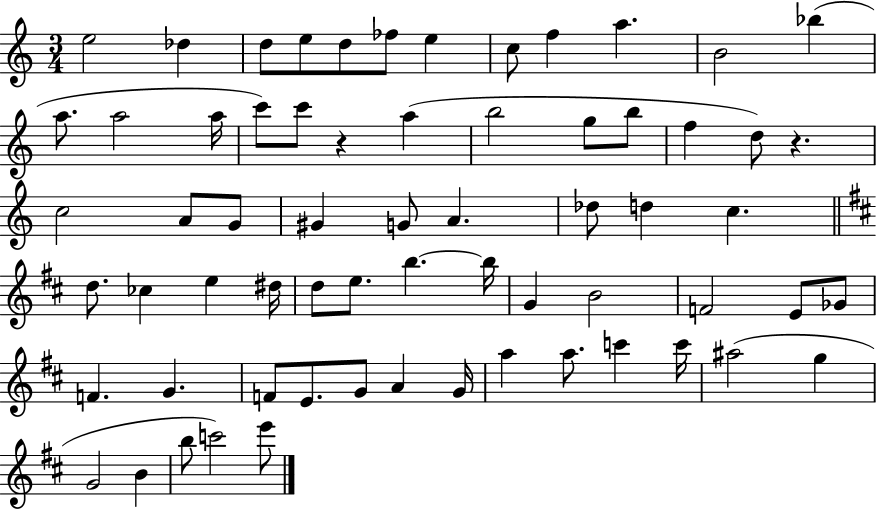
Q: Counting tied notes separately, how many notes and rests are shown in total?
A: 65